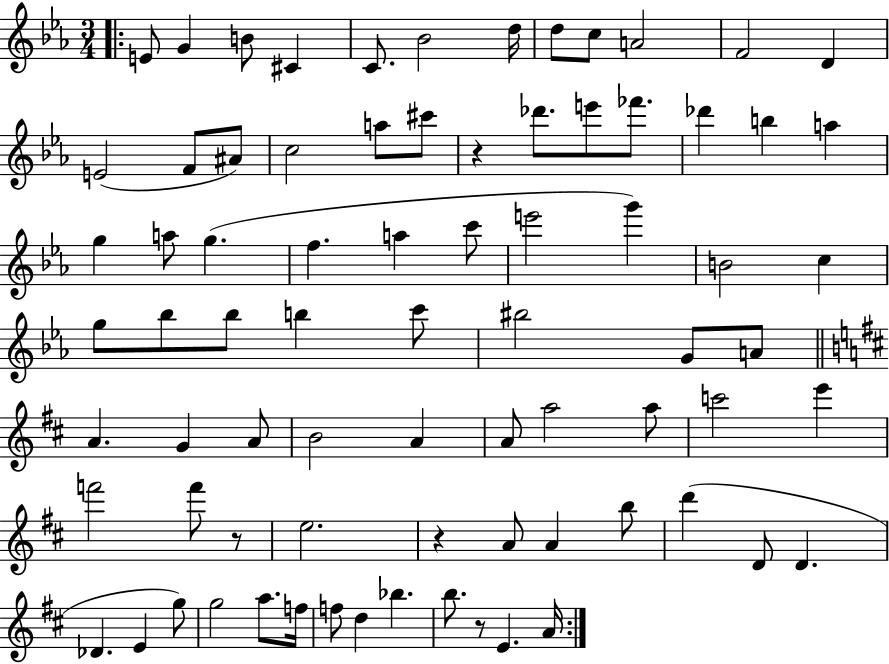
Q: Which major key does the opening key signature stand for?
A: Eb major